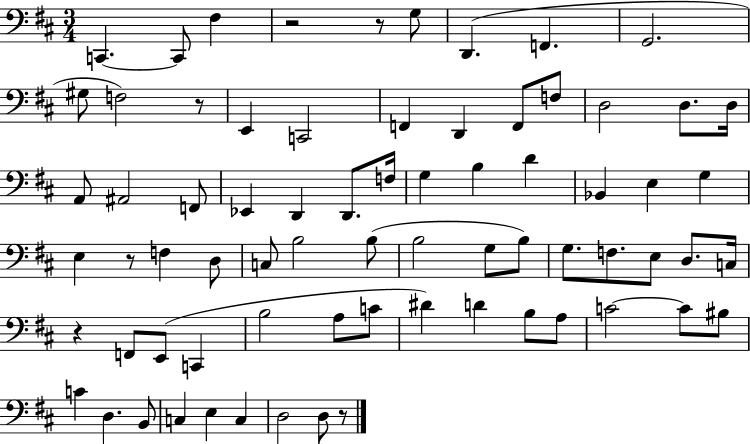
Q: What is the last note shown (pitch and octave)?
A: D3